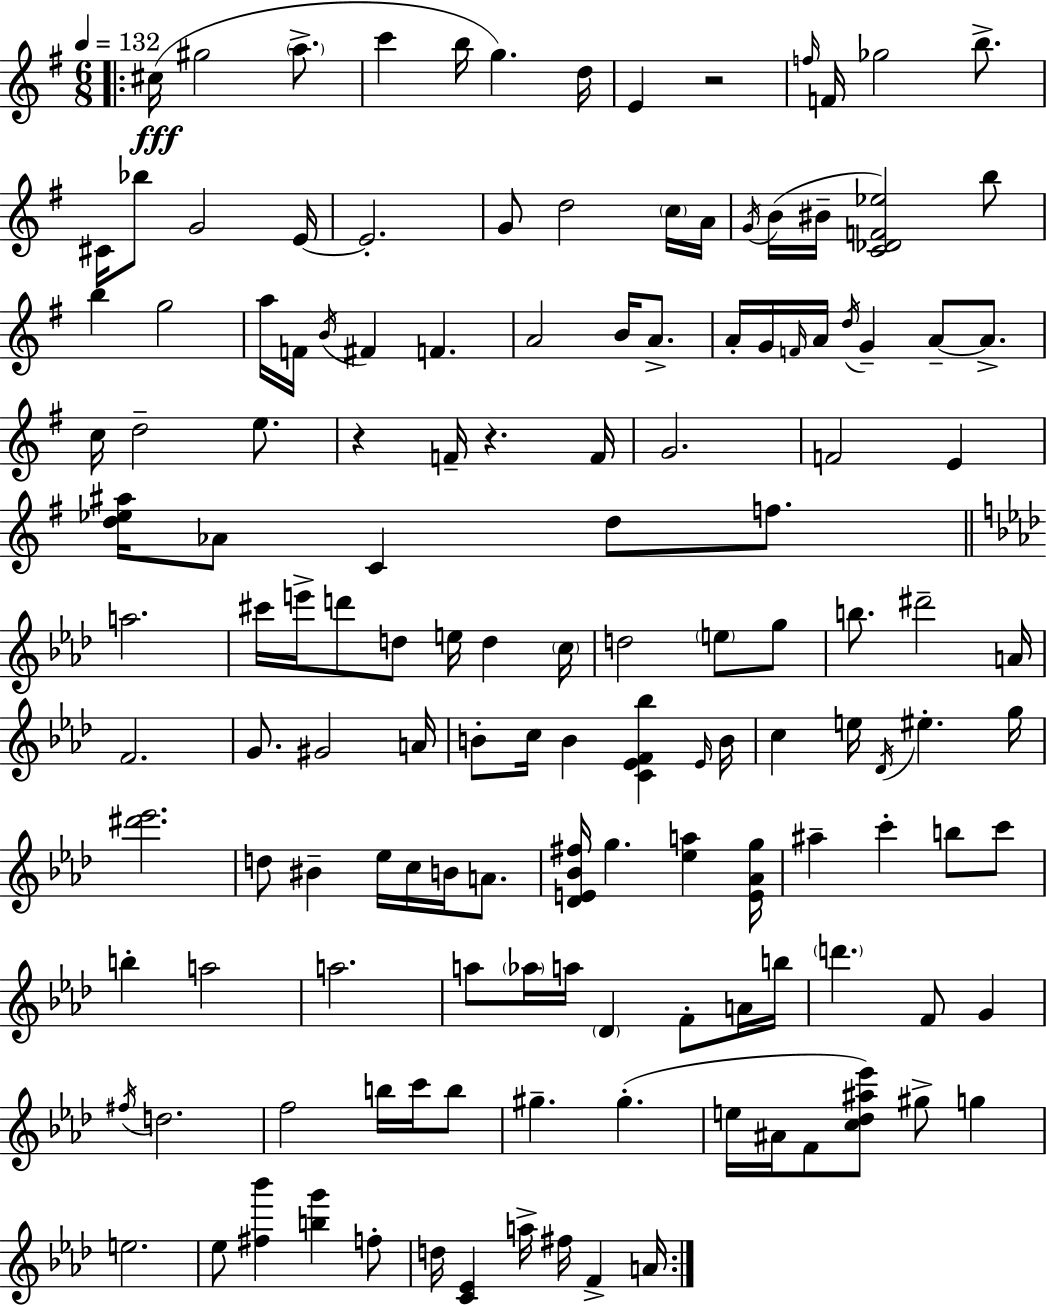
C#5/s G#5/h A5/e. C6/q B5/s G5/q. D5/s E4/q R/h {F5/s} F4/s Gb5/h B5/e. C#4/s Bb5/e G4/h E4/s E4/h. G4/e D5/h C5/s A4/s {G4/s} B4/s B#4/s [C4,Db4,F4,Eb5]/h B5/e B5/q G5/h A5/s F4/s {B4/s} F#4/q F4/q. A4/h B4/s A4/e. A4/s G4/s {F4/s} A4/s {D5/s} G4/q A4/e A4/e. C5/s D5/h E5/e. R/q F4/s R/q. F4/s G4/h. F4/h E4/q [D5,Eb5,A#5]/s Ab4/e C4/q D5/e F5/e. A5/h. C#6/s E6/s D6/e D5/e E5/s D5/q C5/s D5/h E5/e G5/e B5/e. D#6/h A4/s F4/h. G4/e. G#4/h A4/s B4/e C5/s B4/q [C4,Eb4,F4,Bb5]/q {Eb4/s} B4/s C5/q E5/s {Db4/s} E#5/q. G5/s [D#6,Eb6]/h. D5/e B#4/q Eb5/s C5/s B4/s A4/e. [Db4,E4,Bb4,F#5]/s G5/q. [Eb5,A5]/q [E4,Ab4,G5]/s A#5/q C6/q B5/e C6/e B5/q A5/h A5/h. A5/e Ab5/s A5/s Db4/q F4/e A4/s B5/s D6/q. F4/e G4/q {F#5/s} D5/h. F5/h B5/s C6/s B5/e G#5/q. G#5/q. E5/s A#4/s F4/e [C5,Db5,A#5,Eb6]/e G#5/e G5/q E5/h. Eb5/e [F#5,Bb6]/q [B5,G6]/q F5/e D5/s [C4,Eb4]/q A5/s F#5/s F4/q A4/s